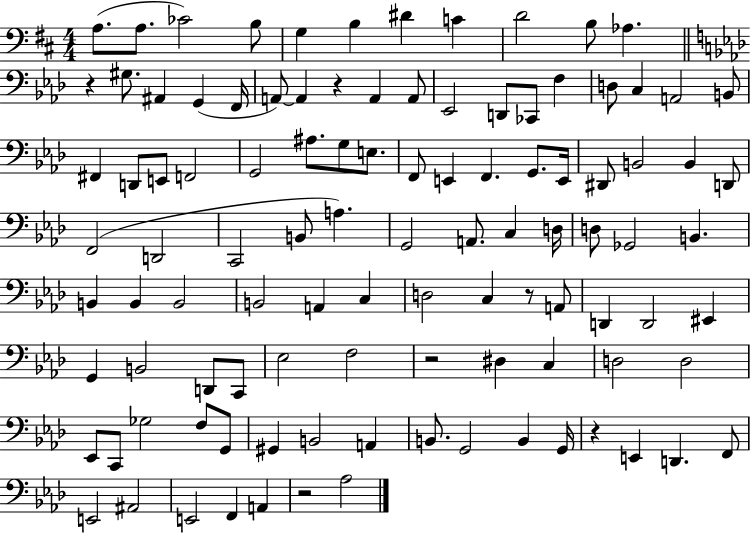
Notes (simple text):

A3/e. A3/e. Cb4/h B3/e G3/q B3/q D#4/q C4/q D4/h B3/e Ab3/q. R/q G#3/e. A#2/q G2/q F2/s A2/e A2/q R/q A2/q A2/e Eb2/h D2/e Cb2/e F3/q D3/e C3/q A2/h B2/e F#2/q D2/e E2/e F2/h G2/h A#3/e. G3/e E3/e. F2/e E2/q F2/q. G2/e. E2/s D#2/e B2/h B2/q D2/e F2/h D2/h C2/h B2/e A3/q. G2/h A2/e. C3/q D3/s D3/e Gb2/h B2/q. B2/q B2/q B2/h B2/h A2/q C3/q D3/h C3/q R/e A2/e D2/q D2/h E#2/q G2/q B2/h D2/e C2/e Eb3/h F3/h R/h D#3/q C3/q D3/h D3/h Eb2/e C2/e Gb3/h F3/e G2/e G#2/q B2/h A2/q B2/e. G2/h B2/q G2/s R/q E2/q D2/q. F2/e E2/h A#2/h E2/h F2/q A2/q R/h Ab3/h